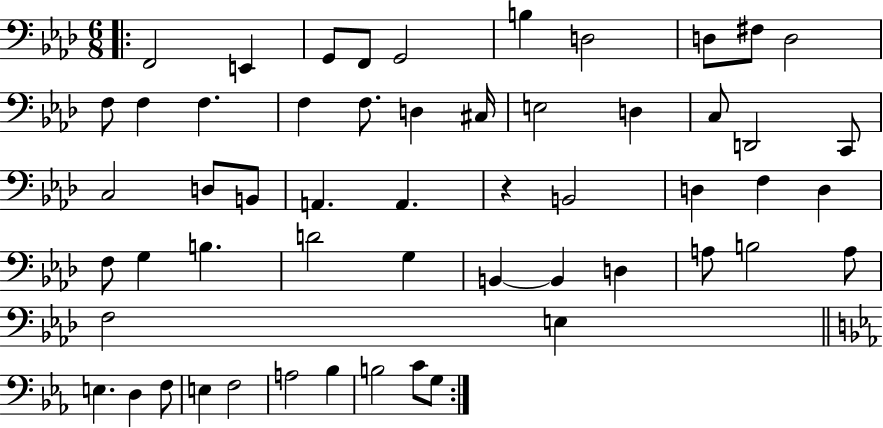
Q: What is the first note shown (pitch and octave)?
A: F2